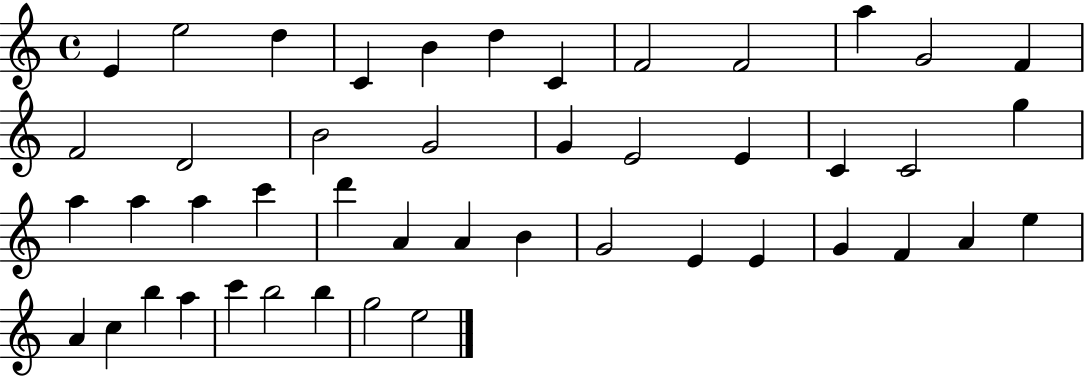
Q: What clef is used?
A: treble